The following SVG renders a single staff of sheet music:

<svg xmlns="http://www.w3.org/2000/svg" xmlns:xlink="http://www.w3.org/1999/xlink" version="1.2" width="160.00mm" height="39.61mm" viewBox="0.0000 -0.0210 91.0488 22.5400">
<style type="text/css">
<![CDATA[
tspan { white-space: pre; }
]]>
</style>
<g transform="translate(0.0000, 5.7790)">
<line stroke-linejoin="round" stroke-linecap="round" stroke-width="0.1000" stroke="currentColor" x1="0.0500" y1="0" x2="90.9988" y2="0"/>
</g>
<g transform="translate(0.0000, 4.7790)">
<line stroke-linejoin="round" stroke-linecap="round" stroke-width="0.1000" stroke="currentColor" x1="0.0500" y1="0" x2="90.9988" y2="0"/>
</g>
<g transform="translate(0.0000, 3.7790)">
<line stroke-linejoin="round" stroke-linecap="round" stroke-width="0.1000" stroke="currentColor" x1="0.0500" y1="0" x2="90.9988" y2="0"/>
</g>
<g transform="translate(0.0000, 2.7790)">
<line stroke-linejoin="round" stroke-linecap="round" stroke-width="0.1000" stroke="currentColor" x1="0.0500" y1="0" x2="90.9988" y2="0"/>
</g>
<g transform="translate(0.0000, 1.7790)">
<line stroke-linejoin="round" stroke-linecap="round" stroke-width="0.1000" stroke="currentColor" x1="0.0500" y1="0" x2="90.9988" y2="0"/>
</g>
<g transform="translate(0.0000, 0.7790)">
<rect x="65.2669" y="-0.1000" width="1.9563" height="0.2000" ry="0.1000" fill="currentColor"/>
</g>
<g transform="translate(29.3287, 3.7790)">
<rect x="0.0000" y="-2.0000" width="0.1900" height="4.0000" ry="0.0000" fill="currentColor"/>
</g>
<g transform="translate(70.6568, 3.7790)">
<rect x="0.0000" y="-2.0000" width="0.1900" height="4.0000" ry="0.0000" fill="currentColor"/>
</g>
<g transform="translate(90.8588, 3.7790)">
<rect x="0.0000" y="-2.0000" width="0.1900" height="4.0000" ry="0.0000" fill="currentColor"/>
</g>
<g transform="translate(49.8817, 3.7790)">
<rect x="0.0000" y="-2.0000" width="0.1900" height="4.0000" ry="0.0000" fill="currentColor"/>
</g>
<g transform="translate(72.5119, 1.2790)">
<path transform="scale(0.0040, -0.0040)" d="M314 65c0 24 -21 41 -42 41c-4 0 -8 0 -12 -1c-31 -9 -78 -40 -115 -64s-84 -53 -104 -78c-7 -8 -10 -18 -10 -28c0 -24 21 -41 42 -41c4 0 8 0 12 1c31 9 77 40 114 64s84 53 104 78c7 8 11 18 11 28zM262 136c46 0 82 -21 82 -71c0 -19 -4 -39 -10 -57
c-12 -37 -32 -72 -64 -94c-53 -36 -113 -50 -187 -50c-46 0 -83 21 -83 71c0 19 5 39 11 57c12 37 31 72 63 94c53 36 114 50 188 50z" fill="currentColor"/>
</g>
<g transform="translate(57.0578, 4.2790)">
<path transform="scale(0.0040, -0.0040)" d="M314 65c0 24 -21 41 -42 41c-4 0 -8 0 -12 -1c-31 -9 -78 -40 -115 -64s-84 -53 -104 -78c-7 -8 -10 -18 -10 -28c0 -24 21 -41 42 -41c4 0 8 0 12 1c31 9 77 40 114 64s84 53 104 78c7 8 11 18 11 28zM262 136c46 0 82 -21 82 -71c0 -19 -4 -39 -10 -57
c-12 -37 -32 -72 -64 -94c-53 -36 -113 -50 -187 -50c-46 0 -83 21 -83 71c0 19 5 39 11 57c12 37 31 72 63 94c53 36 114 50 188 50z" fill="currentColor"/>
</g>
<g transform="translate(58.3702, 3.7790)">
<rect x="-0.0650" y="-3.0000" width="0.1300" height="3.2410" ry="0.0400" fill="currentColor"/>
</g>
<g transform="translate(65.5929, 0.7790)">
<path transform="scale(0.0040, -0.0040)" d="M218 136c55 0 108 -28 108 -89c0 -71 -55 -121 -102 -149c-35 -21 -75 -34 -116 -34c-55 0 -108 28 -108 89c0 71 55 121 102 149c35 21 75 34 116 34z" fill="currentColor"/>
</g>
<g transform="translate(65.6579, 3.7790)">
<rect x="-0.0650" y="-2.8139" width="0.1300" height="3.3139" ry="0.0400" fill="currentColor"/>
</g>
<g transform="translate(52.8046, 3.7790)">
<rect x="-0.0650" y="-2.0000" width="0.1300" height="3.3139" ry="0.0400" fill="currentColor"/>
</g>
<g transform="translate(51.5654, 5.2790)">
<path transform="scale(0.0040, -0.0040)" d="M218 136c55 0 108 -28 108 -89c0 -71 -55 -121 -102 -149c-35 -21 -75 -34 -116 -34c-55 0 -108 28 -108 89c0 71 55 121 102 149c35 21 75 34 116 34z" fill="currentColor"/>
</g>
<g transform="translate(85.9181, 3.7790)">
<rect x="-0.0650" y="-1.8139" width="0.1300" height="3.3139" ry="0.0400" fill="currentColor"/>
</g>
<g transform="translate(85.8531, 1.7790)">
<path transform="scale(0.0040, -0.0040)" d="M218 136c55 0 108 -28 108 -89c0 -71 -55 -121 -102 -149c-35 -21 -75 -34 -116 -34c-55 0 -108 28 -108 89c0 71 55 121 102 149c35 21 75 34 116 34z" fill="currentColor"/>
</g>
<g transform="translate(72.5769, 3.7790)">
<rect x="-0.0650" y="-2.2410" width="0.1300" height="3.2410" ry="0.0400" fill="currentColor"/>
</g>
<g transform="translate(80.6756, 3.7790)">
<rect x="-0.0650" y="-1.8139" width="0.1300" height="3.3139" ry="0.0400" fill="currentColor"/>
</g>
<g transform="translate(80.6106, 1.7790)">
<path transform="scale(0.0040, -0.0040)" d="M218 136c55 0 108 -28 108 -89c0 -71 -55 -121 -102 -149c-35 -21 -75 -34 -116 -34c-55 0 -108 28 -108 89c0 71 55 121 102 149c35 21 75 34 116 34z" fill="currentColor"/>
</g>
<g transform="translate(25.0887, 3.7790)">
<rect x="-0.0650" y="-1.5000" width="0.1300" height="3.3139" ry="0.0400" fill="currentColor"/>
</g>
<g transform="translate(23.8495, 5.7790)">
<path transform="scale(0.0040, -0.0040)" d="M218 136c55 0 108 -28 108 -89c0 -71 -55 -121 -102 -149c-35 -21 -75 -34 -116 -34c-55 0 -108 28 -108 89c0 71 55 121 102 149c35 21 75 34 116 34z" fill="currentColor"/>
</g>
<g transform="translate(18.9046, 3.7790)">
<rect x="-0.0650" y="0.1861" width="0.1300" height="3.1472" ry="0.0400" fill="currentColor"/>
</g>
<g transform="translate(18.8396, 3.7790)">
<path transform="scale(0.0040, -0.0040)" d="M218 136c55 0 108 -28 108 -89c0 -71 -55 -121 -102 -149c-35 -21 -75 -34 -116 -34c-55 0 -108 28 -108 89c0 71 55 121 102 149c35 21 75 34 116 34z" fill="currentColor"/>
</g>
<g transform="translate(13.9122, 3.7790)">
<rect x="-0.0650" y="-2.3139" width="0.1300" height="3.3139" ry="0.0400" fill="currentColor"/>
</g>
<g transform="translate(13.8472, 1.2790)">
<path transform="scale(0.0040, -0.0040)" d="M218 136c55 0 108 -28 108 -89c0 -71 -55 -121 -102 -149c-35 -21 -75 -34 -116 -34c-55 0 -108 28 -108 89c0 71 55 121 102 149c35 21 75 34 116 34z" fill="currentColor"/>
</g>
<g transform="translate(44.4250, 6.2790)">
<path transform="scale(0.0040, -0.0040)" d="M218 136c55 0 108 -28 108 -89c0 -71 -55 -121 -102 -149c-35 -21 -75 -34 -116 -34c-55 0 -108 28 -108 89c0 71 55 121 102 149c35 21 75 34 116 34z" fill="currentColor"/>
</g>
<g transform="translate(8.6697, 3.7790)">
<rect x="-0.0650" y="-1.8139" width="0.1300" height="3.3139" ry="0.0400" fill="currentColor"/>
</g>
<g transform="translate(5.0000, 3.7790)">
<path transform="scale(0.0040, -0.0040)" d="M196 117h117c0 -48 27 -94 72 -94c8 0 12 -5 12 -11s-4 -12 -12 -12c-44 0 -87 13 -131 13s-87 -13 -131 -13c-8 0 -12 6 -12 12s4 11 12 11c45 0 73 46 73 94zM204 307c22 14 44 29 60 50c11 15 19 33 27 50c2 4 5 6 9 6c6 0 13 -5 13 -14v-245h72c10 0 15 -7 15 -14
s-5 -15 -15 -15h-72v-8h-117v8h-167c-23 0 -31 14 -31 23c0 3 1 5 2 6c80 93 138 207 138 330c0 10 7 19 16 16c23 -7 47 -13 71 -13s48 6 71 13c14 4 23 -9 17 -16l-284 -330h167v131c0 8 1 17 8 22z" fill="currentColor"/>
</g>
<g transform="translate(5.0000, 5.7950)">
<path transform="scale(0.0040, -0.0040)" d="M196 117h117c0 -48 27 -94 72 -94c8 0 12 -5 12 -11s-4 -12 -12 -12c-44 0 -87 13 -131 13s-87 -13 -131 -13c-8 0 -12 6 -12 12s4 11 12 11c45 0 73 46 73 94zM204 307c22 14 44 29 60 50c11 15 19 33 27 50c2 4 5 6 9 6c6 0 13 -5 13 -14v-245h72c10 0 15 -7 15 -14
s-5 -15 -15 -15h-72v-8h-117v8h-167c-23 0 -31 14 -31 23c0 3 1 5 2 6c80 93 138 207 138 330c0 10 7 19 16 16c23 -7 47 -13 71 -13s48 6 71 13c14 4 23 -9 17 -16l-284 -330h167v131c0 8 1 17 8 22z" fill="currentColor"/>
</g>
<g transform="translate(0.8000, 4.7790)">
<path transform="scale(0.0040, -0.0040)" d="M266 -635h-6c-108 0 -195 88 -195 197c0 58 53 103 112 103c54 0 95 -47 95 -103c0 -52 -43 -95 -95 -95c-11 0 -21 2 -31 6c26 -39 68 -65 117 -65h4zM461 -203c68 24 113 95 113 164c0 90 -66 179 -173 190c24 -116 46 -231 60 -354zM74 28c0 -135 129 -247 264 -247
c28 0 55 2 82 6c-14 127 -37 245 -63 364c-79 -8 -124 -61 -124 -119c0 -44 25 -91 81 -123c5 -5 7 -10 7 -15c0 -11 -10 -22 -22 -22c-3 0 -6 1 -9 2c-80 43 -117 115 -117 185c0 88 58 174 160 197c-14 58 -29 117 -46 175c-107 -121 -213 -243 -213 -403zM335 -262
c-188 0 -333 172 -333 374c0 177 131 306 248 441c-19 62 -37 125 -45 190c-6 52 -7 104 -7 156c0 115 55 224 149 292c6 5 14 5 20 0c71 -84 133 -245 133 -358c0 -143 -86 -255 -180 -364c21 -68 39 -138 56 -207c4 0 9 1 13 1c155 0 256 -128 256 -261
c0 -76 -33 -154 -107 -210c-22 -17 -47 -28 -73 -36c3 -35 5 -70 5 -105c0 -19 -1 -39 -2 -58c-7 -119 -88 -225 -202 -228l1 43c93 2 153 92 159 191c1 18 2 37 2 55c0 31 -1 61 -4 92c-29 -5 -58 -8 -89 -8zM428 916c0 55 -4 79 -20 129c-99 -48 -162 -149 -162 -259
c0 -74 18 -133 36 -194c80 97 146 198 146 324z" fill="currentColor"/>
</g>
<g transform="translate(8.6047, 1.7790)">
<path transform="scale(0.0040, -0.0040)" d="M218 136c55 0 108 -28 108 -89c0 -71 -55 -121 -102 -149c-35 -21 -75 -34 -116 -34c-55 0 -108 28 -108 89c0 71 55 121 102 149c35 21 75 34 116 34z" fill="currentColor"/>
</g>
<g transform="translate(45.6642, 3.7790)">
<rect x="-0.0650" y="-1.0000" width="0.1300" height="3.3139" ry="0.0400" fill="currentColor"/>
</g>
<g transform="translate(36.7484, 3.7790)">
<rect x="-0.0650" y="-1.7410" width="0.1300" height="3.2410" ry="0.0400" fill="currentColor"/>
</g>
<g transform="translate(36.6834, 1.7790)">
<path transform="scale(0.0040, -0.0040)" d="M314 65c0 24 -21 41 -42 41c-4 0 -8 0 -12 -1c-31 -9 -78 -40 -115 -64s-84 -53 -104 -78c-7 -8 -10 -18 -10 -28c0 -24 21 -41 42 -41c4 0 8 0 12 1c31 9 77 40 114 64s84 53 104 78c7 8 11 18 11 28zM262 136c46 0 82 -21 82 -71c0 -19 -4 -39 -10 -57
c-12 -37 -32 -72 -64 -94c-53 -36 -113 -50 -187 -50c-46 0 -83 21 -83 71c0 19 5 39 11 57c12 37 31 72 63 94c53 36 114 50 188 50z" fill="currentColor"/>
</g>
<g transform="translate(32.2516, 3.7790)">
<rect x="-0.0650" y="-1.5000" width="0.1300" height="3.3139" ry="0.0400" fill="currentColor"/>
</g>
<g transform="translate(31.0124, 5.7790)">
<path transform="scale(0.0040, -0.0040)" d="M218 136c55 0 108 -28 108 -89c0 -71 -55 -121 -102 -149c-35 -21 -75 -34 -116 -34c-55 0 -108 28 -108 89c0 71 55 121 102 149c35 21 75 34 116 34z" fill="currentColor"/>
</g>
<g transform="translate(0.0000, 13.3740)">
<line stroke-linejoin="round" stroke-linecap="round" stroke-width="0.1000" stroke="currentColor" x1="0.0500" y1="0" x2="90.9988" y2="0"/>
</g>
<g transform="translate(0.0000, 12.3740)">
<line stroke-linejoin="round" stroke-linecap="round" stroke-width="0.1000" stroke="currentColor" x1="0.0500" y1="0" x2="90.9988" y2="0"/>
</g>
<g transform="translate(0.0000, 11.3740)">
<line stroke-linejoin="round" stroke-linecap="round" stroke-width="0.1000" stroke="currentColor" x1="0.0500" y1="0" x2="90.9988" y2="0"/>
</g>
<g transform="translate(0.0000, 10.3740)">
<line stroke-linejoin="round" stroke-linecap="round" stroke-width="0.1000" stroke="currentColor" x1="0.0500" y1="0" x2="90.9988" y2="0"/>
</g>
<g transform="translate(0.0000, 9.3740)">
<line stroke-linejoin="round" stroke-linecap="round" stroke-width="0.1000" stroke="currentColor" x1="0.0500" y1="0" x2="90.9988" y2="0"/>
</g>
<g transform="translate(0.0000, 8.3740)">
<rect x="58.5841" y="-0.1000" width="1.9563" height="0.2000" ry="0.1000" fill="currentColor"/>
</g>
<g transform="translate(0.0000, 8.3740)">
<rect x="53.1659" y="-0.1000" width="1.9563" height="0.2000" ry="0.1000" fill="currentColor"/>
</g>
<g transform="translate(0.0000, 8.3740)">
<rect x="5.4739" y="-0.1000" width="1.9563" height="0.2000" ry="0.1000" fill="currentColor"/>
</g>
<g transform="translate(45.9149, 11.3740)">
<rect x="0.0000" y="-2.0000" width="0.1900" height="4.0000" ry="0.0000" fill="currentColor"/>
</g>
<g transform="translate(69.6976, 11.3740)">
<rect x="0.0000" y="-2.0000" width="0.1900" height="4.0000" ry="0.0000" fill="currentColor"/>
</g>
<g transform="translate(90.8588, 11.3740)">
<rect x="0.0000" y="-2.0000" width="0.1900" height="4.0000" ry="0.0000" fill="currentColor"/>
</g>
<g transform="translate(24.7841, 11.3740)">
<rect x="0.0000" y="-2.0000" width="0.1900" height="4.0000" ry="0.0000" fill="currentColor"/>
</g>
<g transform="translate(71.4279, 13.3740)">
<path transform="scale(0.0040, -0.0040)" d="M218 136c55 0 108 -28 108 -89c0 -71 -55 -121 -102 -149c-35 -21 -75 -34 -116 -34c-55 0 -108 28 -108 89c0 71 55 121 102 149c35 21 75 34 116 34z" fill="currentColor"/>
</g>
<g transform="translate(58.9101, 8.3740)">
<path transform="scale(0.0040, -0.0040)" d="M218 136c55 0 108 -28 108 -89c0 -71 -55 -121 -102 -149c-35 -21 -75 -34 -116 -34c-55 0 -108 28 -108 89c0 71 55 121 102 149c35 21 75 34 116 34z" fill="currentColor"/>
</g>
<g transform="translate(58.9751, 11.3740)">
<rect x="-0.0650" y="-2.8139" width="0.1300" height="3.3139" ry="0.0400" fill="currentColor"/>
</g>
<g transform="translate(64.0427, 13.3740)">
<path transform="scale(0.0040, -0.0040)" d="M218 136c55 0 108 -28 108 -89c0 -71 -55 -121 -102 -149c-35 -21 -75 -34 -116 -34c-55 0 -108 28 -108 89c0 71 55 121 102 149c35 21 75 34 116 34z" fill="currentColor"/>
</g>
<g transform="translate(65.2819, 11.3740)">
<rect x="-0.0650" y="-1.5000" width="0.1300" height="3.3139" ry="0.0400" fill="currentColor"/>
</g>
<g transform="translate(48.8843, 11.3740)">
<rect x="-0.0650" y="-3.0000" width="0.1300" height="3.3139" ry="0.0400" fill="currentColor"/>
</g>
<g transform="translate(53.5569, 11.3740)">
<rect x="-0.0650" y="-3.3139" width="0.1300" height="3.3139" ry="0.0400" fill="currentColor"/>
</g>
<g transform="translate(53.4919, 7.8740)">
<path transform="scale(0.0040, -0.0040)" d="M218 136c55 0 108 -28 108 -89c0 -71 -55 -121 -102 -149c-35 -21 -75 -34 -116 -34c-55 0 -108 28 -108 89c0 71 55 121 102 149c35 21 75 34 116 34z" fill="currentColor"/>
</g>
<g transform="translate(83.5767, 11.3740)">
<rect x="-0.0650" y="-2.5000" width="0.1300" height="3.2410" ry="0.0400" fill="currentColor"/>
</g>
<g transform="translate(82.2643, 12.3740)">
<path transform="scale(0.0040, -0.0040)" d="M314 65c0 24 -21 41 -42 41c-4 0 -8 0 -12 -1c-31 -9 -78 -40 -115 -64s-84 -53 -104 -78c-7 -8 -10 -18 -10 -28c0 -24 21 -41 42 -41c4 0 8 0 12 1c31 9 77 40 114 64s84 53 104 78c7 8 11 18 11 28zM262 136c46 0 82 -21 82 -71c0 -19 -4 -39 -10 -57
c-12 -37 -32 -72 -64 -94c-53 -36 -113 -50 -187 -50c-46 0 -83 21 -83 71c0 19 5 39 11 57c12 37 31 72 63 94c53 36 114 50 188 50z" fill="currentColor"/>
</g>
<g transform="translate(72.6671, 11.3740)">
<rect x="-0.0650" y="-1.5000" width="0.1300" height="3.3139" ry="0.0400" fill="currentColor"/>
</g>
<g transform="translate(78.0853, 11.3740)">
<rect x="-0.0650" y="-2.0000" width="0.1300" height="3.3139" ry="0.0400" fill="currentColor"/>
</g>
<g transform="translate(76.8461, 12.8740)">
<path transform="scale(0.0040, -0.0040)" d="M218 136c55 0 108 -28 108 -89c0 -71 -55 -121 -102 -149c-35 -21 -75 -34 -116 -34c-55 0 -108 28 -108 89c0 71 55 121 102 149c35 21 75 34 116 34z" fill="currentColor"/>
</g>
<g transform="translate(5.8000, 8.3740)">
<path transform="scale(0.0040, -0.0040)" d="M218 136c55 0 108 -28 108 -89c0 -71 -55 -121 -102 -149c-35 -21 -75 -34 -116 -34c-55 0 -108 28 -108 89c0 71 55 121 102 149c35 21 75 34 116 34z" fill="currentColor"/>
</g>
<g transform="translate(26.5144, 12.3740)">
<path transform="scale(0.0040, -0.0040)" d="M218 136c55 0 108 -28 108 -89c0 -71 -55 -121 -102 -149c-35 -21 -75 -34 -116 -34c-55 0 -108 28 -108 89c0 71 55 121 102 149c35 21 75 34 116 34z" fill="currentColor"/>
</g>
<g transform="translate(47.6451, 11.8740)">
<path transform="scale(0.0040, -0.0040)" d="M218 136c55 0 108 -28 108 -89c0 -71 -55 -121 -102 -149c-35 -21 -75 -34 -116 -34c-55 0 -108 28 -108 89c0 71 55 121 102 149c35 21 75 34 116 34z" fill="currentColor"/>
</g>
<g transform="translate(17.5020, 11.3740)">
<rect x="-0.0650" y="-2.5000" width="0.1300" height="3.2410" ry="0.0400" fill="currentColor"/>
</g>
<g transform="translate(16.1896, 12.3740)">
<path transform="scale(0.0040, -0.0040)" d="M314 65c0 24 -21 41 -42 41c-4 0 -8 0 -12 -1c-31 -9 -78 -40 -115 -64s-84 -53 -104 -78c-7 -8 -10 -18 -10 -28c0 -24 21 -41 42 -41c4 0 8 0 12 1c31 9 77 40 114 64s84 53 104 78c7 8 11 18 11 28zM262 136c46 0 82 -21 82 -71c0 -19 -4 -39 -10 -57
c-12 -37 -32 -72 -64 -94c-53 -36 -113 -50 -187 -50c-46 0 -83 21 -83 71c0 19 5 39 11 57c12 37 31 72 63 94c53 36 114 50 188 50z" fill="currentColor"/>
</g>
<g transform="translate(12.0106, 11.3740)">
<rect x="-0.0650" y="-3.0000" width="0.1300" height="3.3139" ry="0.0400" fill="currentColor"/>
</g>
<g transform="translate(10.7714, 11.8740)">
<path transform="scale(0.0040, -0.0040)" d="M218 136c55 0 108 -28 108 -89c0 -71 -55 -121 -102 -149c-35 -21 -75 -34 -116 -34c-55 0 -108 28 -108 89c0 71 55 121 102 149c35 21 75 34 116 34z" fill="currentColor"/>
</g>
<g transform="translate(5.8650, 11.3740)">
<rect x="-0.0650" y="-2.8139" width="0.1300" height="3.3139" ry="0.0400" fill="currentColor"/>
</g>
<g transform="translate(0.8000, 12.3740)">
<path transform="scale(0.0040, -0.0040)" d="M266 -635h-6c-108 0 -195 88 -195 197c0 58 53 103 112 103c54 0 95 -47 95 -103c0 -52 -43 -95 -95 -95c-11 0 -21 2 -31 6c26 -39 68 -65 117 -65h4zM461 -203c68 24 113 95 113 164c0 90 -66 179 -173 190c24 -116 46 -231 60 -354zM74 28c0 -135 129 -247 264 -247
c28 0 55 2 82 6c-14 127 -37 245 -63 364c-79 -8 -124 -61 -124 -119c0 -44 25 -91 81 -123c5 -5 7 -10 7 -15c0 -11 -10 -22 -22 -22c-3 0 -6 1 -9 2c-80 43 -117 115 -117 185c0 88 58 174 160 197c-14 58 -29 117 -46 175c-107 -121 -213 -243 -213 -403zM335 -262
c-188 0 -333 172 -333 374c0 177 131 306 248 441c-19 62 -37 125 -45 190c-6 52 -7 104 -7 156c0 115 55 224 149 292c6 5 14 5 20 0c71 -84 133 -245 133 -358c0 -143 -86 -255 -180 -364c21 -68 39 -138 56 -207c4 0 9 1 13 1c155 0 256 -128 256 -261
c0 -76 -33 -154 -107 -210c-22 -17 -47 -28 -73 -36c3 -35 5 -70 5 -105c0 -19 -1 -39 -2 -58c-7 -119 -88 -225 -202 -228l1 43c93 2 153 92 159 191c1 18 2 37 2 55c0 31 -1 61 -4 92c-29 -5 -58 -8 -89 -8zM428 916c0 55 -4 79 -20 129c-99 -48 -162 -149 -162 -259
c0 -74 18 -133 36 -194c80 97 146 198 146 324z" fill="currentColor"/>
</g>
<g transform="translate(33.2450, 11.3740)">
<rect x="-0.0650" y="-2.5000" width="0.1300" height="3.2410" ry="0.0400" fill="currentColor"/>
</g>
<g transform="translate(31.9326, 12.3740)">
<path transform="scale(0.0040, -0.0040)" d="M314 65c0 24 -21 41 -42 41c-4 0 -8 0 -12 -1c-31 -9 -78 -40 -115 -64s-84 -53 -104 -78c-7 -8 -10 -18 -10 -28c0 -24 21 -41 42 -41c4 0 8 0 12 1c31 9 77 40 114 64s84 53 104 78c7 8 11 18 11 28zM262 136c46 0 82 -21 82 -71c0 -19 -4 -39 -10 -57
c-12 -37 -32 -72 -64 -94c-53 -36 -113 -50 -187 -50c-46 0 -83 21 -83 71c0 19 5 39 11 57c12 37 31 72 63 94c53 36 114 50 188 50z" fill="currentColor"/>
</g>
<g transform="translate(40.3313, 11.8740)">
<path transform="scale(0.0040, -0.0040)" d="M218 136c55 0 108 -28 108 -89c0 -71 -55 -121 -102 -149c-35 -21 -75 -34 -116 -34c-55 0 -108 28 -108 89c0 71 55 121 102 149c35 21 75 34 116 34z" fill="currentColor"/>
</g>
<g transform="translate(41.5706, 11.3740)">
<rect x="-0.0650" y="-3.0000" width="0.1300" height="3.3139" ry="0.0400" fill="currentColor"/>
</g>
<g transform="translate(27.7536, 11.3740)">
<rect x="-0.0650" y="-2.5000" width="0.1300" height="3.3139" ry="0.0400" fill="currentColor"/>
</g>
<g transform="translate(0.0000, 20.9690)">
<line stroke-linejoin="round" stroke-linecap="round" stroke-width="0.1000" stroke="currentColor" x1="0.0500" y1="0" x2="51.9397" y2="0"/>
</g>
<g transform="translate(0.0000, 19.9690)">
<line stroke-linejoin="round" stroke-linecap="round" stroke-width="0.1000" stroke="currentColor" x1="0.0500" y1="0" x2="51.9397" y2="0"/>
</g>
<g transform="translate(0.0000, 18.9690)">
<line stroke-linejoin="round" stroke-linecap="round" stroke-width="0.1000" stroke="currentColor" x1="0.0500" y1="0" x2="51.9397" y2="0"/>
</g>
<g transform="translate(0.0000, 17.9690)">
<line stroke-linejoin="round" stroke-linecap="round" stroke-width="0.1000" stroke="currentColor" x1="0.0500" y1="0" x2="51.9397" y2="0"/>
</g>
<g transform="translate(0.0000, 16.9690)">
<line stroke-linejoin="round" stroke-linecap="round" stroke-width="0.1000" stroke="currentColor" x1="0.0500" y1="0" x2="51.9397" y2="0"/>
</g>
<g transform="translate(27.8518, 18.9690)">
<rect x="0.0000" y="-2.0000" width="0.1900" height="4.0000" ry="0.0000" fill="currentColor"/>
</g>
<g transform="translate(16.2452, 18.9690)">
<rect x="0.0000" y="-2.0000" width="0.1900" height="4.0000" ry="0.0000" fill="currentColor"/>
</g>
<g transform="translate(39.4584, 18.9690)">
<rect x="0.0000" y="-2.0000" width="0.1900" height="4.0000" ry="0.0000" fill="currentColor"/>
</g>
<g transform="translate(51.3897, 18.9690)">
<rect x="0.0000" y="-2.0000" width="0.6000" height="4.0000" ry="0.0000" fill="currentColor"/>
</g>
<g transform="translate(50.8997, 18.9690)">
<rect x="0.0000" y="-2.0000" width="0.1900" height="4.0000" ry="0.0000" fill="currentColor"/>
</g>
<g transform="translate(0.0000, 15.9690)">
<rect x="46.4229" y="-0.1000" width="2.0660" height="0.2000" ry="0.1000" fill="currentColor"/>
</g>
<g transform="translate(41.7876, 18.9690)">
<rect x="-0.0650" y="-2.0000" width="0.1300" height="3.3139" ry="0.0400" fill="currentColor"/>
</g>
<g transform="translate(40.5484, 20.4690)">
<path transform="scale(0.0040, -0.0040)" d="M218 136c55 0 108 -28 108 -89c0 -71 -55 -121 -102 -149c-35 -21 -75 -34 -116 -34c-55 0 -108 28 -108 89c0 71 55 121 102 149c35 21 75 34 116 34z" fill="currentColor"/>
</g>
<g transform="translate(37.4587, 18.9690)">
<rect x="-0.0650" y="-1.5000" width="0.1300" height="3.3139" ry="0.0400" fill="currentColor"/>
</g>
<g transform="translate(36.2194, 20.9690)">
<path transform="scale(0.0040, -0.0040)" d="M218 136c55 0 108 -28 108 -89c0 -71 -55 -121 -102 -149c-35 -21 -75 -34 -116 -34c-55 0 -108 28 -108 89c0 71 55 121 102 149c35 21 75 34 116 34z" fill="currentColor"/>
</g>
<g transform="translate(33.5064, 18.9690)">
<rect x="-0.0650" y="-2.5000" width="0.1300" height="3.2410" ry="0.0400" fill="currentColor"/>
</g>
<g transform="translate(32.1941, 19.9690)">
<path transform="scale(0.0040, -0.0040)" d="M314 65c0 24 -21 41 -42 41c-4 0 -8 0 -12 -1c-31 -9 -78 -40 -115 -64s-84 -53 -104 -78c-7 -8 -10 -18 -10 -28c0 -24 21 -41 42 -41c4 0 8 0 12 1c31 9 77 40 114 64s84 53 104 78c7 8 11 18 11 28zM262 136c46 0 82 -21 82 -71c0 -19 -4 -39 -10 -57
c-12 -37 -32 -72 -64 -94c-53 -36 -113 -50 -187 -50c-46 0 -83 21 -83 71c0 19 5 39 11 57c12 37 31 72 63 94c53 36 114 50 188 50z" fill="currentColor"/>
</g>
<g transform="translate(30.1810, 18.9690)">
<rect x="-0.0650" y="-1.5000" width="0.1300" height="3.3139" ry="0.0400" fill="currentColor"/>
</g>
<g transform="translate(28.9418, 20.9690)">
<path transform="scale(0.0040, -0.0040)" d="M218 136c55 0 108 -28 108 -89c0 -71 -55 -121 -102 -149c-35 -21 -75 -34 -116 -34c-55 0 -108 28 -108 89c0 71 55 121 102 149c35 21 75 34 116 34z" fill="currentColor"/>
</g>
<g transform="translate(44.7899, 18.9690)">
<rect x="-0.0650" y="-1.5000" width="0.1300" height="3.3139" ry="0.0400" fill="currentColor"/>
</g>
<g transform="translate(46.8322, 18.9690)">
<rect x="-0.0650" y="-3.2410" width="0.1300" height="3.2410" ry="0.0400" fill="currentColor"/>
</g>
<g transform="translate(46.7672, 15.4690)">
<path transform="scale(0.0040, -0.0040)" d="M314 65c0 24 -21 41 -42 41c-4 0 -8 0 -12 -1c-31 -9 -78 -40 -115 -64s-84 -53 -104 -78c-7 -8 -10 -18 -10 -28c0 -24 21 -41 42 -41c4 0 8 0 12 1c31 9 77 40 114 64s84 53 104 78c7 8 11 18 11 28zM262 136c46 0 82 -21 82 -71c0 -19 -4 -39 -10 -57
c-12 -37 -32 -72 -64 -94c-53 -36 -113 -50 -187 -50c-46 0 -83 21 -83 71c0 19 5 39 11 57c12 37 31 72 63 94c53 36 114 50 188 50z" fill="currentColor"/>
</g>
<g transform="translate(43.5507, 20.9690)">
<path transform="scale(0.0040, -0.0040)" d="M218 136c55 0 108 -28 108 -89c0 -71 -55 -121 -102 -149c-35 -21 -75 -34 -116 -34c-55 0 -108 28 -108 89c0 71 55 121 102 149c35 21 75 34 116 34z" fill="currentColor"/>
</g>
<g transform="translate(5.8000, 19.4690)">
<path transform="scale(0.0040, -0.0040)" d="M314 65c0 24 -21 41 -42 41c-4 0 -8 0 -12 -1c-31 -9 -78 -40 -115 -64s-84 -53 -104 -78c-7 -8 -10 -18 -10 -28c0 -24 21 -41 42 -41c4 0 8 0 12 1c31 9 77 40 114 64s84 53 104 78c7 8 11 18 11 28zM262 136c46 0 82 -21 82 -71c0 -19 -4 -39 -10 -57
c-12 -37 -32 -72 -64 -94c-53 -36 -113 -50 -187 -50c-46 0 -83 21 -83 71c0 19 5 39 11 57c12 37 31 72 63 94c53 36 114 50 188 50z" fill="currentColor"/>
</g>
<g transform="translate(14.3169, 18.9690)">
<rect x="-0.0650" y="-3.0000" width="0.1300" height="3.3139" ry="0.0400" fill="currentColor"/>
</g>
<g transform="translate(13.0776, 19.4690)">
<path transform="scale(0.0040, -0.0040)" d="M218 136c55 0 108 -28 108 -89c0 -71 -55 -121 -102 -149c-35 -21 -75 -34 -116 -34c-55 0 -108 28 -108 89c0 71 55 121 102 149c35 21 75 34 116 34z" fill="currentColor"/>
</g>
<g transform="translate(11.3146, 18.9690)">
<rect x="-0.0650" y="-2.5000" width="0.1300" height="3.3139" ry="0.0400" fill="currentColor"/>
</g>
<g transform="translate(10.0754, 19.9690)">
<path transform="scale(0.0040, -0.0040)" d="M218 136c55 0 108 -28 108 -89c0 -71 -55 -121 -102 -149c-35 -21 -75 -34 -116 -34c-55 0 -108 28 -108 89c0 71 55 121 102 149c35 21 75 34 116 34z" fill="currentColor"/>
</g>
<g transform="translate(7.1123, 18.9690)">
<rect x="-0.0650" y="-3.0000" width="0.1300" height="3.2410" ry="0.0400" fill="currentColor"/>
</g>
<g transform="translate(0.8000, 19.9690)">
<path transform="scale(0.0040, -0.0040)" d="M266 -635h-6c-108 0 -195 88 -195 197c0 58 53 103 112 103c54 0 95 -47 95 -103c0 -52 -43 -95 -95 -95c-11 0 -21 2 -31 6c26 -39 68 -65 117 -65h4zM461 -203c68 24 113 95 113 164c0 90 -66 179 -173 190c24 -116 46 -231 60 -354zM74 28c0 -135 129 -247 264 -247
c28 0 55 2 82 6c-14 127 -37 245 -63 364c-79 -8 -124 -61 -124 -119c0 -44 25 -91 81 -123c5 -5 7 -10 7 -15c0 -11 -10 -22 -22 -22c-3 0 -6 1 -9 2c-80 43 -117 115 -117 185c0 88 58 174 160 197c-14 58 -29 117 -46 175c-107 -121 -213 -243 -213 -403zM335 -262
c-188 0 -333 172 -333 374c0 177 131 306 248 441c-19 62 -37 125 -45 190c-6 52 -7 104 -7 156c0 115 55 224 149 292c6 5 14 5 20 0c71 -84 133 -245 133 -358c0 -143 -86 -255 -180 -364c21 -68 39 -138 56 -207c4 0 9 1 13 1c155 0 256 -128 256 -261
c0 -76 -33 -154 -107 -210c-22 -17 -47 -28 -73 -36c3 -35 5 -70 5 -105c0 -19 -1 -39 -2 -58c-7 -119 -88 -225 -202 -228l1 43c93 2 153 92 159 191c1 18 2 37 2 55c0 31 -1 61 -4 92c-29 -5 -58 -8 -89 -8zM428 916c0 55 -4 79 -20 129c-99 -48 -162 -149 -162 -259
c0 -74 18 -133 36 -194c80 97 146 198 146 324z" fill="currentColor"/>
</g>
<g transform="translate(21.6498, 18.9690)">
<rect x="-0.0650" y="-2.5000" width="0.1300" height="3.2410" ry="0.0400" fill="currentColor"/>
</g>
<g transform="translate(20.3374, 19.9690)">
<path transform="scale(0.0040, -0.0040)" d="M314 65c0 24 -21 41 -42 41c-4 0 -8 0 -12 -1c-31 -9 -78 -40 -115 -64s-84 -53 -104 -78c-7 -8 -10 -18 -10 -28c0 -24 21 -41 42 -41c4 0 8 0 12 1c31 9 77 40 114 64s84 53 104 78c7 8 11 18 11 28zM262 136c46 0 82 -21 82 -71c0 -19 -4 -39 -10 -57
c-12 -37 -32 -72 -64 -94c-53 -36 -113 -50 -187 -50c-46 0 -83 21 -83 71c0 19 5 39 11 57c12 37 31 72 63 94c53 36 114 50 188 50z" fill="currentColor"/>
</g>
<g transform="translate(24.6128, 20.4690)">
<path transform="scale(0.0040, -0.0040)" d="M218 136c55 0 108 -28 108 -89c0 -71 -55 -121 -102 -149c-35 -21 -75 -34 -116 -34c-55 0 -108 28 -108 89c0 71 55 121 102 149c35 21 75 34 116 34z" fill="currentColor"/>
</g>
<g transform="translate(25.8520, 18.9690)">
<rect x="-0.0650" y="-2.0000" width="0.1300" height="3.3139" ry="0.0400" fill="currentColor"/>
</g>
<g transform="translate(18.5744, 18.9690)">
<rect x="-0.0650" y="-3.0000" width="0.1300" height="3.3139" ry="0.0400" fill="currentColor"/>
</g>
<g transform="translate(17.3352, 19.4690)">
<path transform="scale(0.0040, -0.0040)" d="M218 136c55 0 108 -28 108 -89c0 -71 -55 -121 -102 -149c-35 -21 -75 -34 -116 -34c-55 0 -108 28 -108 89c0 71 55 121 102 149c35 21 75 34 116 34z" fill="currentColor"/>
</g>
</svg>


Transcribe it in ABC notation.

X:1
T:
M:4/4
L:1/8
K:C
f2 g2 B2 E2 | E2 f4 D2 | F2 A4 a2 | g4 f2 f2 |
a2 A2 G4 | G2 G4 A2 | A2 b2 a2 E2 | E2 F2 G4 |
A4 G2 A2 | A2 G4 F2 | E2 G4 E2 | F2 E2 b4 |]